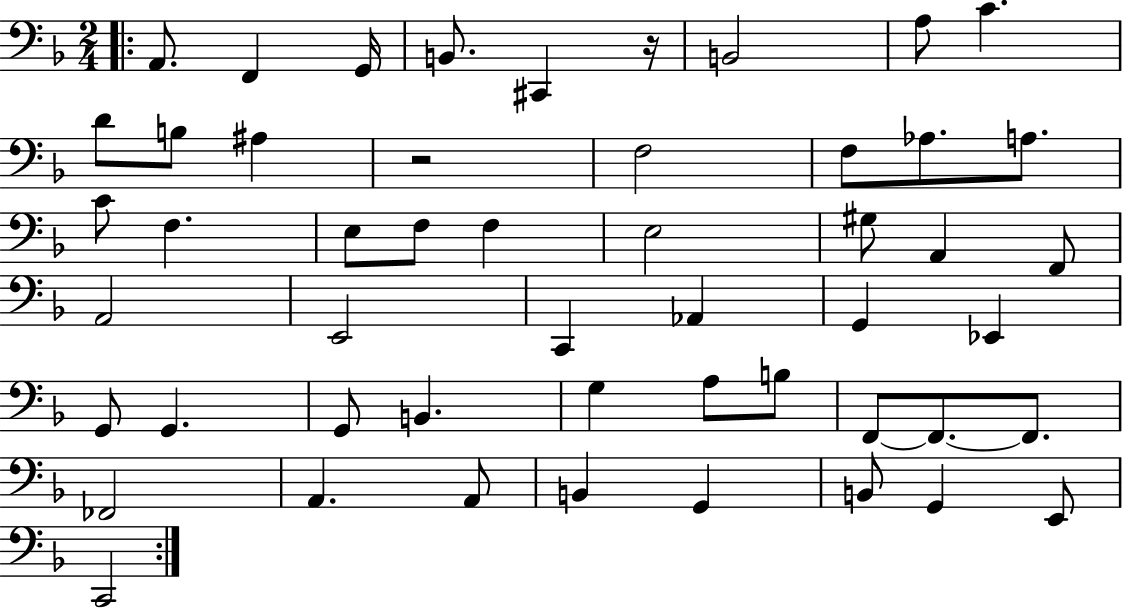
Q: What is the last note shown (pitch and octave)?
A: C2